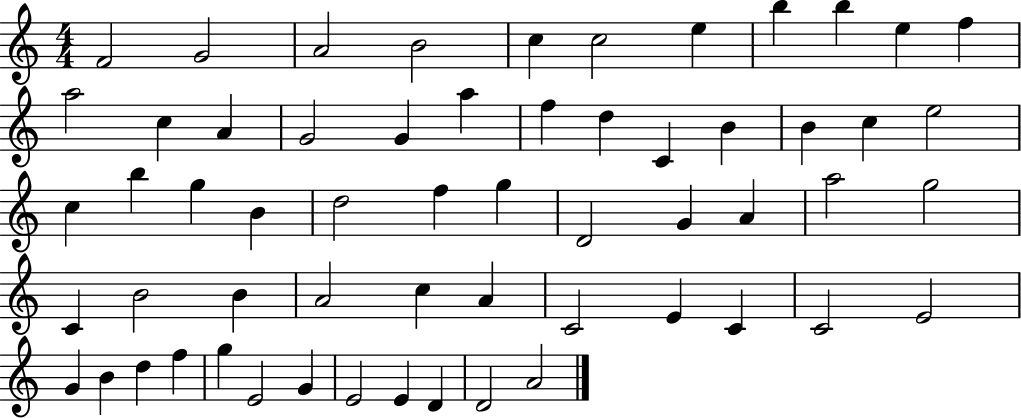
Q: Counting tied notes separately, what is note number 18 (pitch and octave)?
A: F5